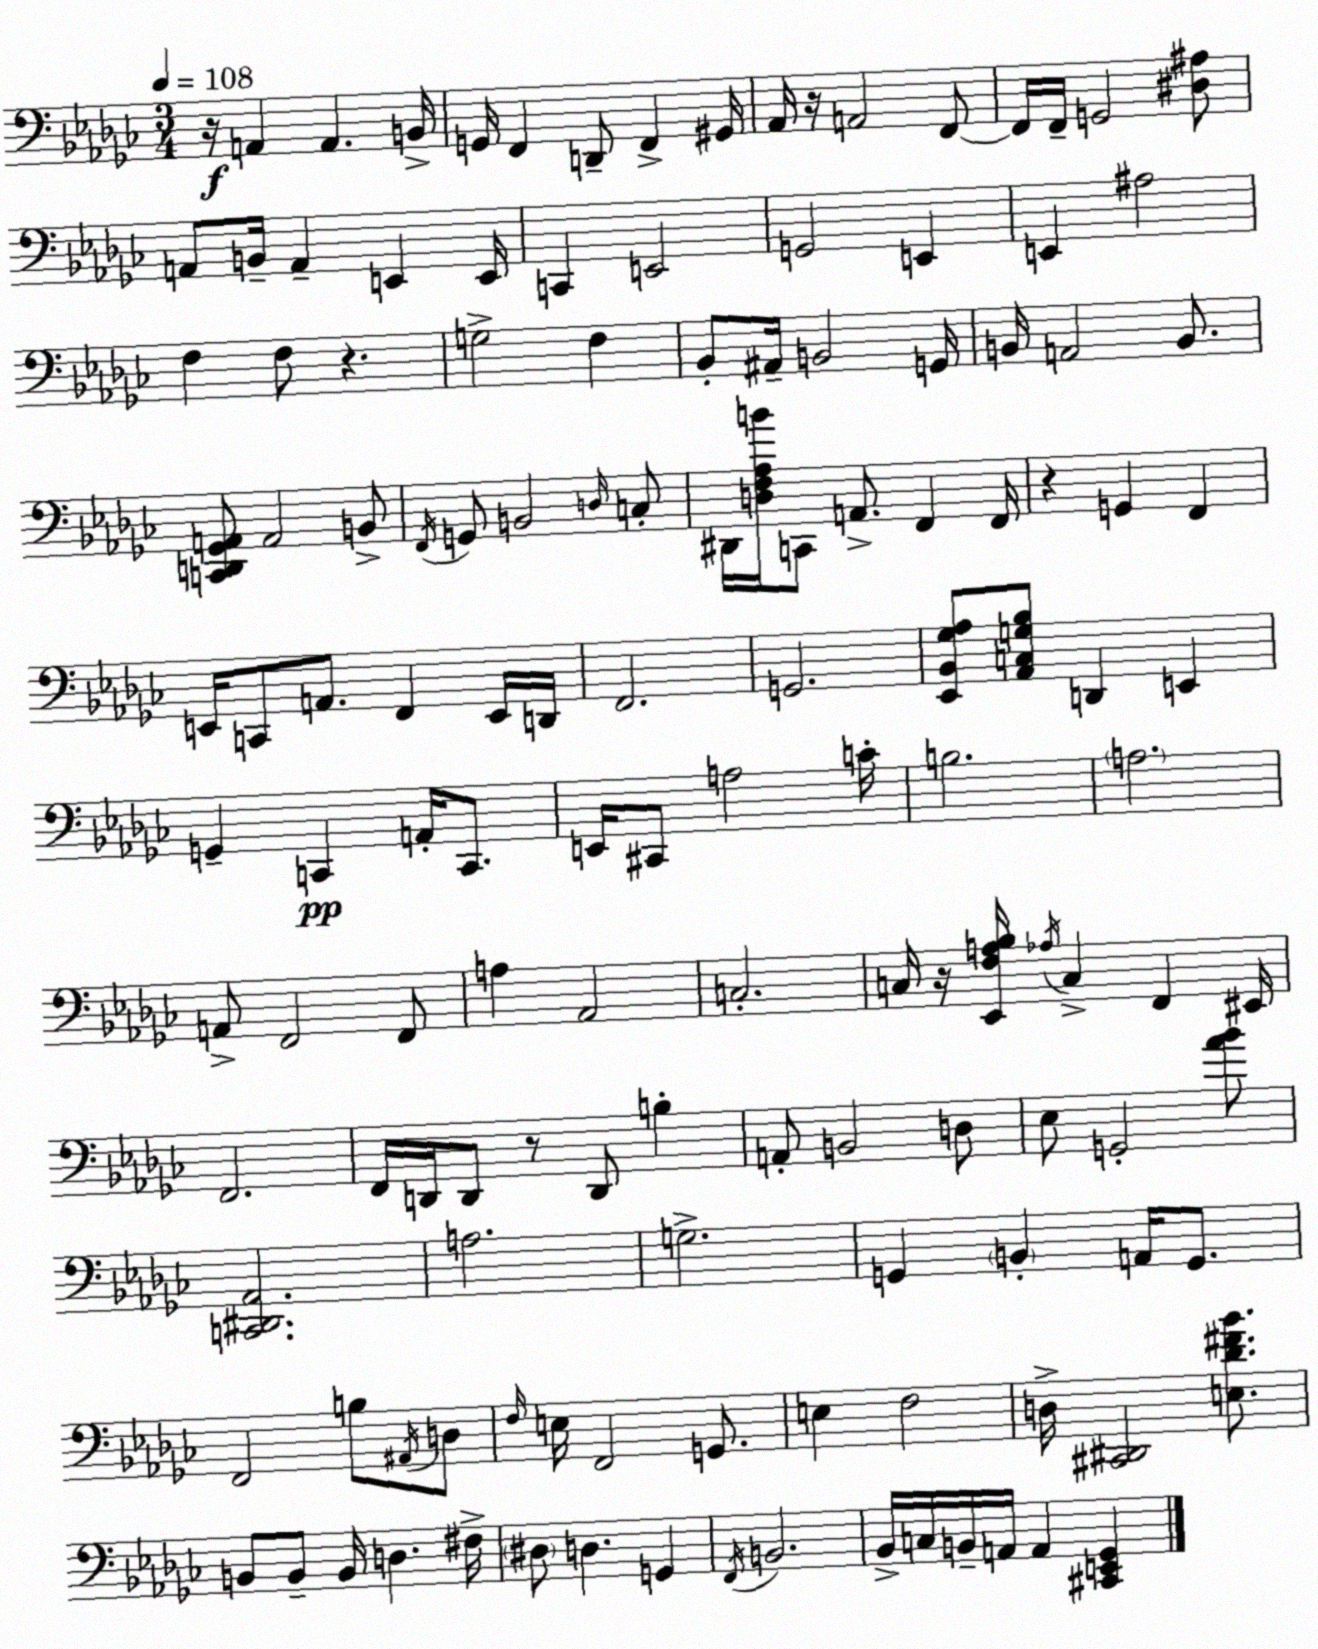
X:1
T:
M:3/4
L:1/8
Q:1/4=108
K:Ebm clef=bass
!f!z/2 =A,,2 =A,,3 !accent!=B,,/2 | =G,,/2 F,,2 !tenuto!=D,, !accent!F,,2 ^G,,/2 | A,,/2 z/2 =A,,4 F,,- | F,,/2 !tenuto!F,,/2 =G,,4 [^D,^A,] |
=A,, !tenuto!=B,,/2 !tenuto!=A,,2 =E,,2 =E,,/2 | =C,,2 =E,,4 | =G,,4 =E,,2 | =E,,2 ^A,4 |
F,2 F, z3 | !accent!=G,4 F,2 | .B,, !tenuto!^A,,/2 =B,,4 =G,,/2 | =B,,/2 =A,,4 =B,,3/2 |
[=C,,=D,,G,,=A,,] =A,,4 !accent!=B,, | {/F,,/2} =G,, =B,,4 {=D,/2} .=C, | ^D,,/2 [=D,F,A,=B]/2 =C,, !accent!=A,,3/2 F,,2 F,,/2 | z2 =G,,2 F,,2 |
=E,,/2 =C,, =A,,3/2 F,,2 =E,,/2 =D,,/2 | F,,6 | =G,,6 | [E,,B,,G,A,] [A,,=C,=G,B,] =D,,2 =E,,2 |
!tenuto!=G,,2 !pp!=C,,2 .=A,,/2 =C,,3/2 | =E,,/2 ^C,, =A,4 .=C/2 | =B,6 | =A,6 |
!accent!=A,, F,,4 F,, | =A,2 _A,,4 | .=C,6 | =C,/2 z/2 [E,,F,=A,B,]/2 {/_A,/2} !accent!=C,2 F,,2 ^E,,/2 |
F,,6 | F,,/2 =D,,/2 =D,, z =D,, .=B,2 | .=A,, =B,,4 =D, | E, .=G,,4 [AB] |
[=C,,^D,,A,,]6 | =A,6 | !accent!=G,6 | =G,,2 .=B,,2 =A,,/2 =G,,3/2 |
F,,4 =B, {/^A,,/2} =D, | {F,/2} =E,/2 F,,4 =G,,3/2 | =E,2 F,4 | !accent!=D,/2 [^C,,^D,,]4 [=E,_D^FB]3/2 |
=B,, !tenuto!=B,, =B,,/2 =D,3 !accent!^F,/2 | ^D, =D,3 =G,,2 | {/F,,/2} =B,,6 | !accent!B,,/2 =C,/2 !tenuto!=B,,/2 =A,,/2 =A,,2 [^C,,=E,,G,,]2 |]